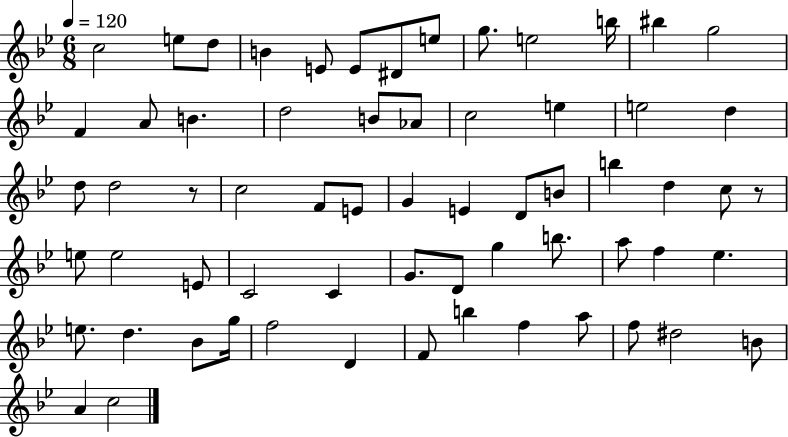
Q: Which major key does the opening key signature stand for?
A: Bb major